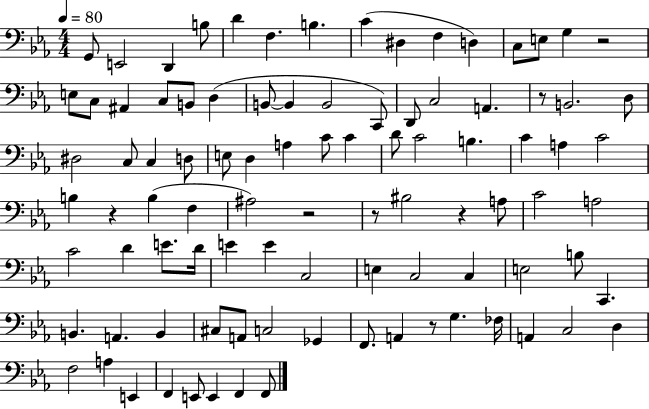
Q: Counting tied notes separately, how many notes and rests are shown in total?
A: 94